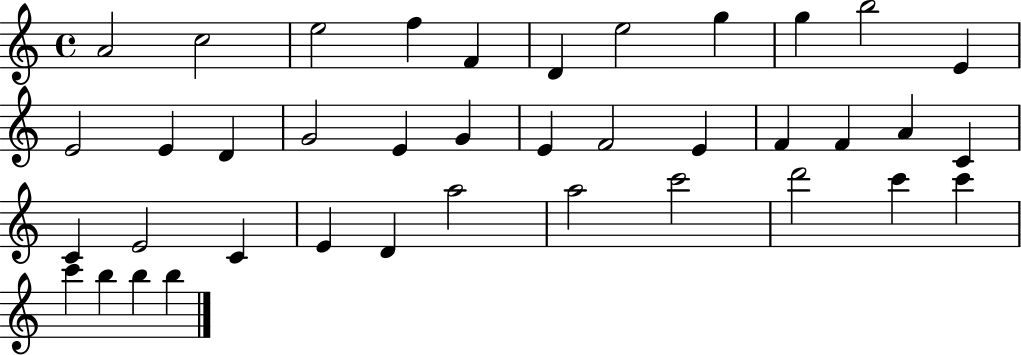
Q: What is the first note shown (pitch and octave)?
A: A4